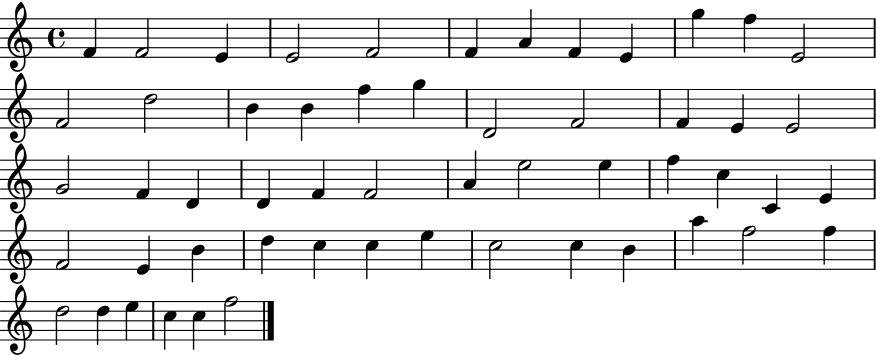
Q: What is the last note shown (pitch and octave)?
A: F5